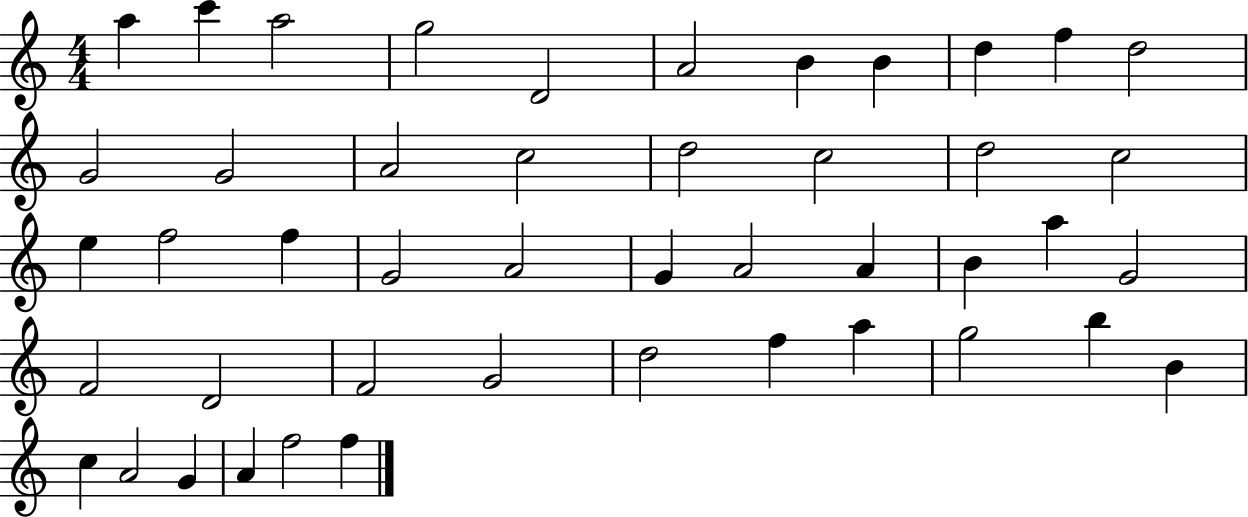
A5/q C6/q A5/h G5/h D4/h A4/h B4/q B4/q D5/q F5/q D5/h G4/h G4/h A4/h C5/h D5/h C5/h D5/h C5/h E5/q F5/h F5/q G4/h A4/h G4/q A4/h A4/q B4/q A5/q G4/h F4/h D4/h F4/h G4/h D5/h F5/q A5/q G5/h B5/q B4/q C5/q A4/h G4/q A4/q F5/h F5/q